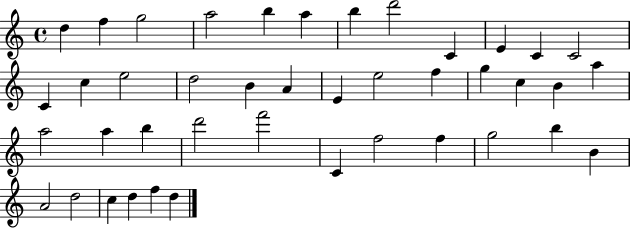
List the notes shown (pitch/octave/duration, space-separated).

D5/q F5/q G5/h A5/h B5/q A5/q B5/q D6/h C4/q E4/q C4/q C4/h C4/q C5/q E5/h D5/h B4/q A4/q E4/q E5/h F5/q G5/q C5/q B4/q A5/q A5/h A5/q B5/q D6/h F6/h C4/q F5/h F5/q G5/h B5/q B4/q A4/h D5/h C5/q D5/q F5/q D5/q